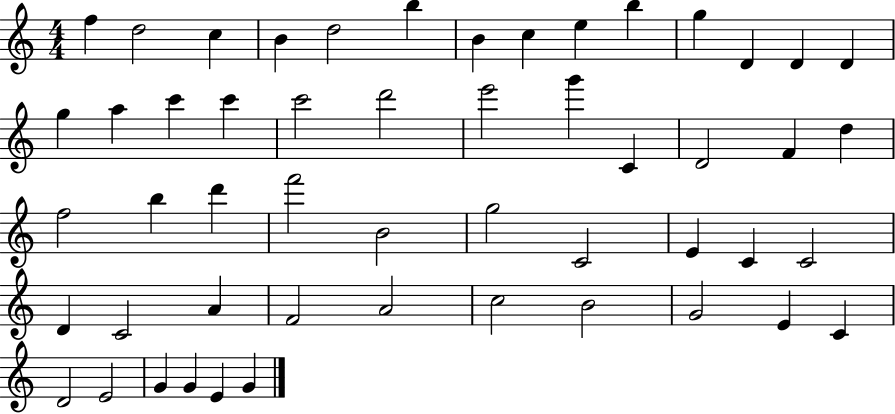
X:1
T:
M:4/4
L:1/8
K:C
f2 d4 c2 | B2 d4 b2 | B2 c2 e2 b2 | g2 D2 D2 D2 |
g2 a2 c'2 c'2 | c'4 d'4 | e'4 g'2 C2 | D4 F2 d2 |
f4 b2 d'2 | f'4 B4 | g4 C4 | E2 C2 C4 |
D2 C4 A2 | F4 A4 | c4 B4 | G4 E2 C2 |
D4 E4 | G2 G2 E2 G2 |]